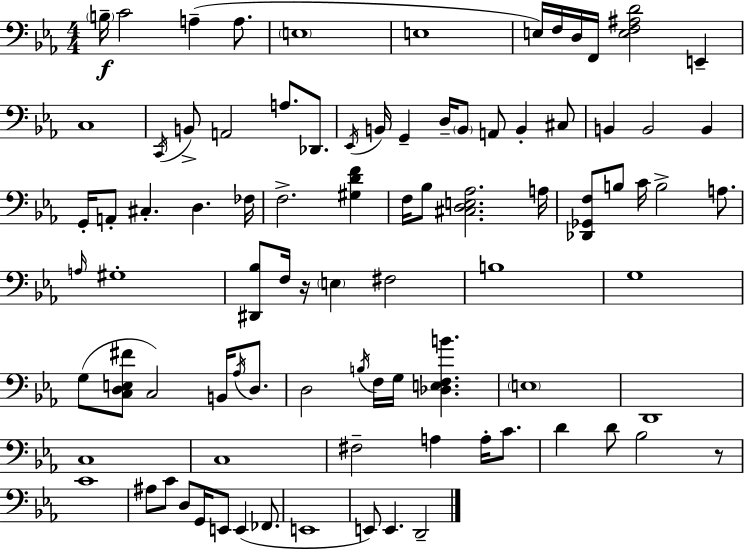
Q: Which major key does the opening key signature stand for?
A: Eb major